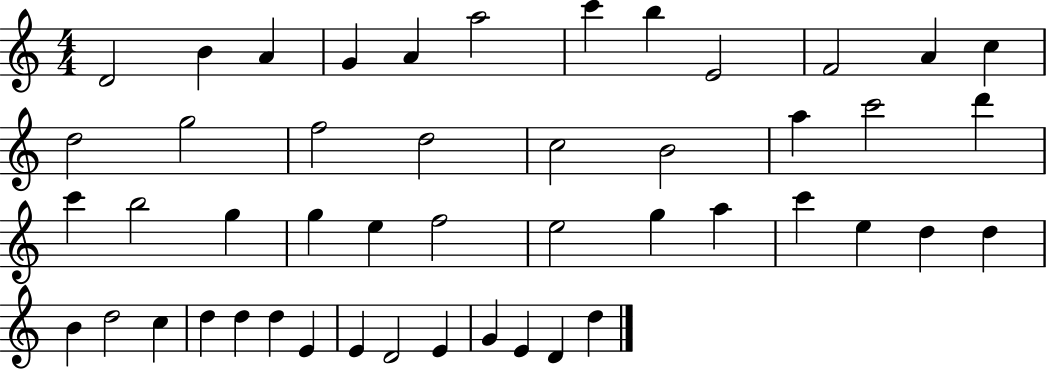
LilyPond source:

{
  \clef treble
  \numericTimeSignature
  \time 4/4
  \key c \major
  d'2 b'4 a'4 | g'4 a'4 a''2 | c'''4 b''4 e'2 | f'2 a'4 c''4 | \break d''2 g''2 | f''2 d''2 | c''2 b'2 | a''4 c'''2 d'''4 | \break c'''4 b''2 g''4 | g''4 e''4 f''2 | e''2 g''4 a''4 | c'''4 e''4 d''4 d''4 | \break b'4 d''2 c''4 | d''4 d''4 d''4 e'4 | e'4 d'2 e'4 | g'4 e'4 d'4 d''4 | \break \bar "|."
}